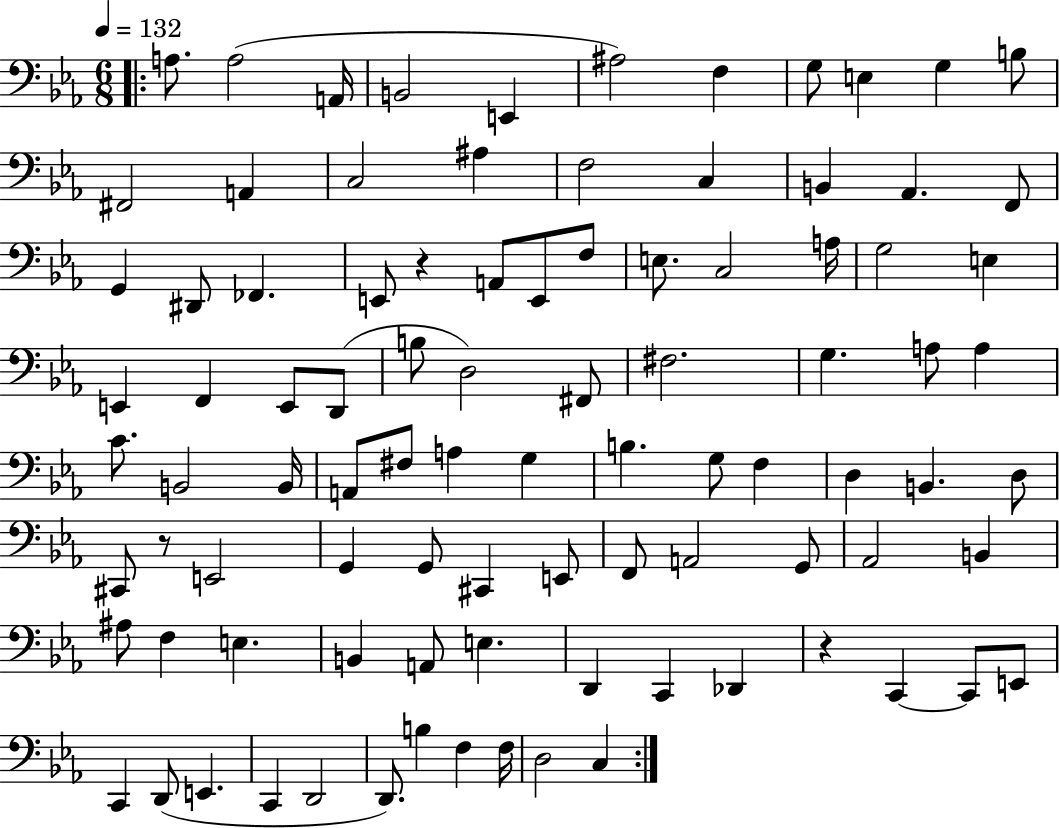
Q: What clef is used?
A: bass